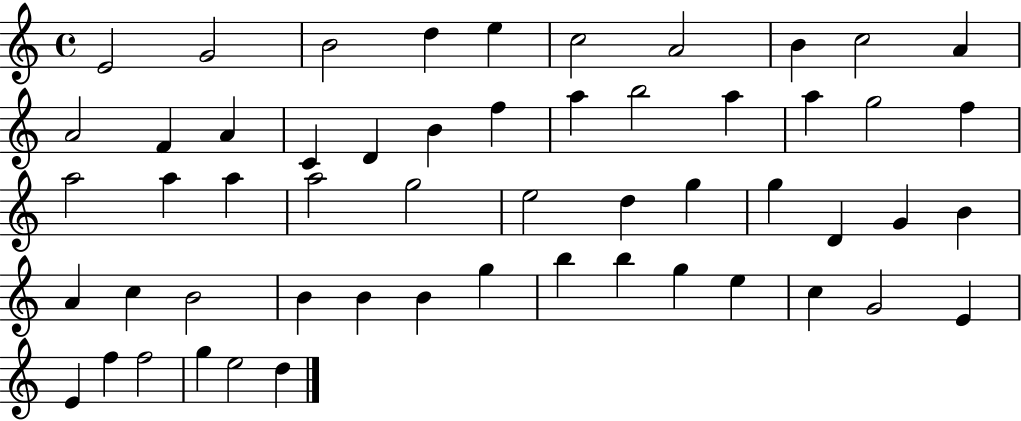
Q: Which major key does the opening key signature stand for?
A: C major